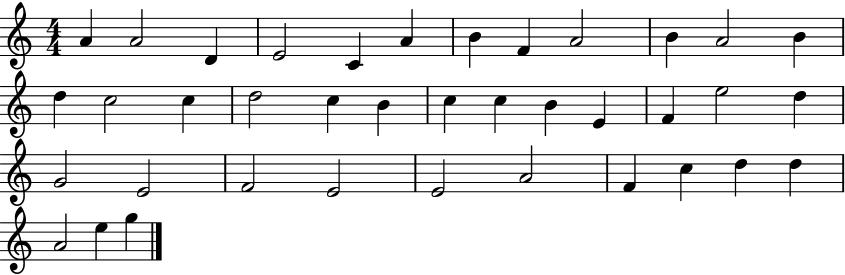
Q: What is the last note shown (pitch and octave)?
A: G5